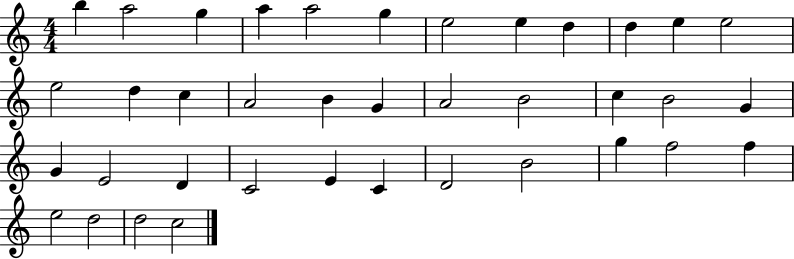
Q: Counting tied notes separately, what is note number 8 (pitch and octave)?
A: E5